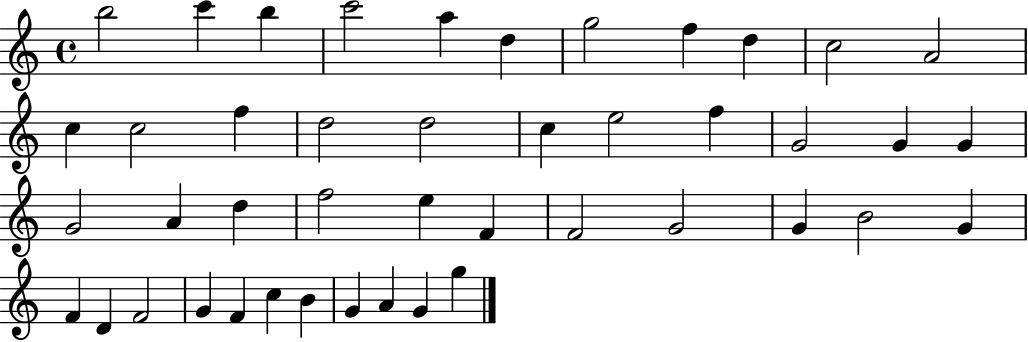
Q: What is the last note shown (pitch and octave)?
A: G5